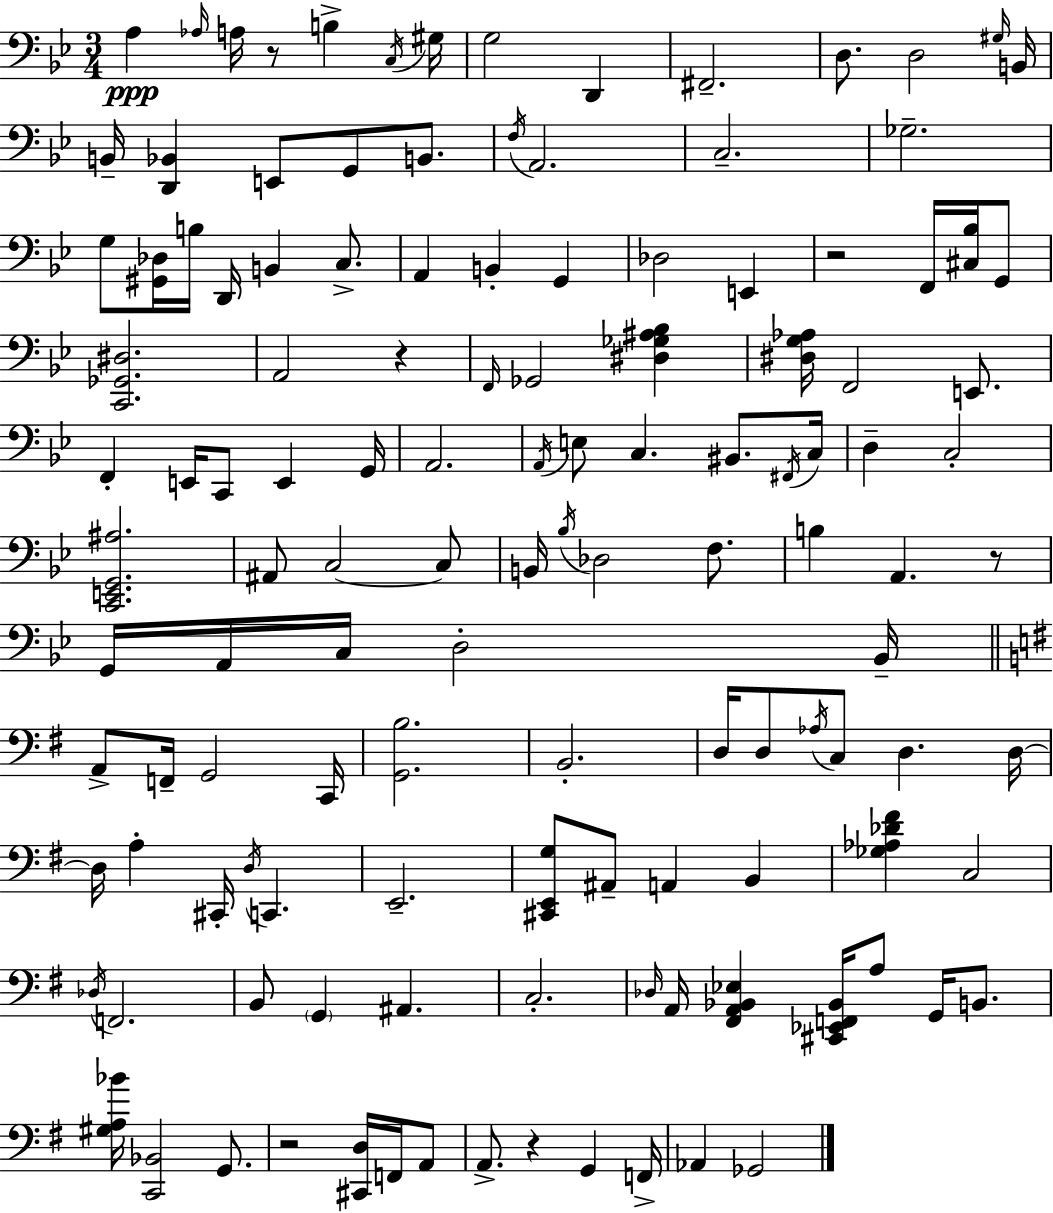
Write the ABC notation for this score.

X:1
T:
M:3/4
L:1/8
K:Bb clef=bass
!ppp!A,2 {_A,/2} =A,/2 z !accent!=B,2 {/C,/2} ^G,/2 | G,4 D,,2 | !tenuto!^F,,6 | D,3/2 D,4 {^G,/2} =B,,/2 |
!tenuto!=B,,/2 [D,,_B,,]2 =E,, G,, =B,,3/2 | {/F,/2} A,,6 | !tenuto!C,6 | !tenuto!_G,6 |
G, [^G,,_D,]/2 =B,/2 =D,,/2 =B,,2 !accent!C,3/2 | A,,2 .=B,,2 G,,2 | _D,4 =E,,2 | z4 F,,/2 [^C,B,]/2 G,, |
[C,,_G,,^D,]6 | A,,4 z2 | {F,,/2} _G,,4 [^D,_G,^A,B,]2 | [^D,G,_A,]/2 F,,4 =E,,3/2 |
.F,,2 =E,,/2 C,, =E,,2 G,,/2 | A,,6 | {/A,,/2} =E, C,3 ^B,,3/2 {/^F,,/2} C,/2 | !tenuto!D,2 .C,4 |
[C,,=E,,G,,^A,]6 | ^A,, C,4- C, | =B,,/2 {/_B,/2} _D,4 F,3/2 | =B,2 A,,3 z |
G,,/2 A,,/2 C,/2 .D,4 !tenuto!B,,/2 ||
K:G clef=bass
!accent!A,, !tenuto!=F,,/2 G,,4 C,,/2 | [G,,B,]6 | .B,,6 | D,/2 D, {/_A,/2} C, D,3 D,/2- |
D,/2 .A,2 .^C,,/2 {/D,/2} =C,,3 | !tenuto!E,,6 | [^C,,E,,G,] !tenuto!^A,, =A,,2 B,,2 | [_G,_A,_DF]2 C,4 |
{/_D,/2} =F,,6 | B,, G,,2 ^A,,3 | .C,6 | {_D,/2} A,,/2 [F,,A,,_B,,_E,]2 [^C,,_E,,=F,,_B,,]/2 A, G,,/2 =B,,3/2 |
[^G,A,_B]/2 [C,,_B,,]4 =G,,3/2 | z4 [^C,,D,]/2 =F,,/2 A,, | !accent!A,,3/2 z2 G,,2 !accent!=F,,/2 | _A,,2 _G,,4 |]